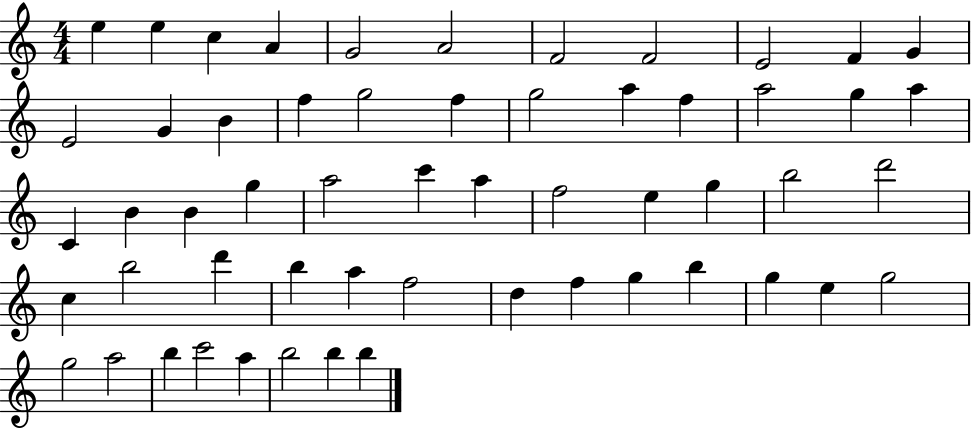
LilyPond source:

{
  \clef treble
  \numericTimeSignature
  \time 4/4
  \key c \major
  e''4 e''4 c''4 a'4 | g'2 a'2 | f'2 f'2 | e'2 f'4 g'4 | \break e'2 g'4 b'4 | f''4 g''2 f''4 | g''2 a''4 f''4 | a''2 g''4 a''4 | \break c'4 b'4 b'4 g''4 | a''2 c'''4 a''4 | f''2 e''4 g''4 | b''2 d'''2 | \break c''4 b''2 d'''4 | b''4 a''4 f''2 | d''4 f''4 g''4 b''4 | g''4 e''4 g''2 | \break g''2 a''2 | b''4 c'''2 a''4 | b''2 b''4 b''4 | \bar "|."
}